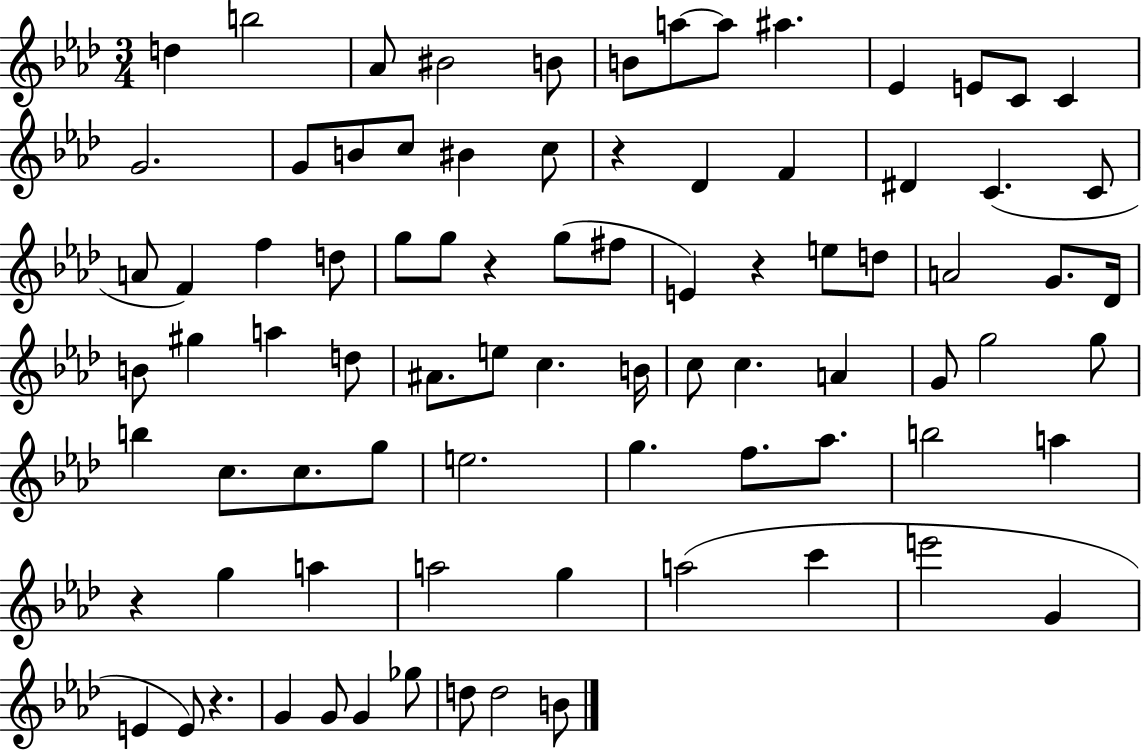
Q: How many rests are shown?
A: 5